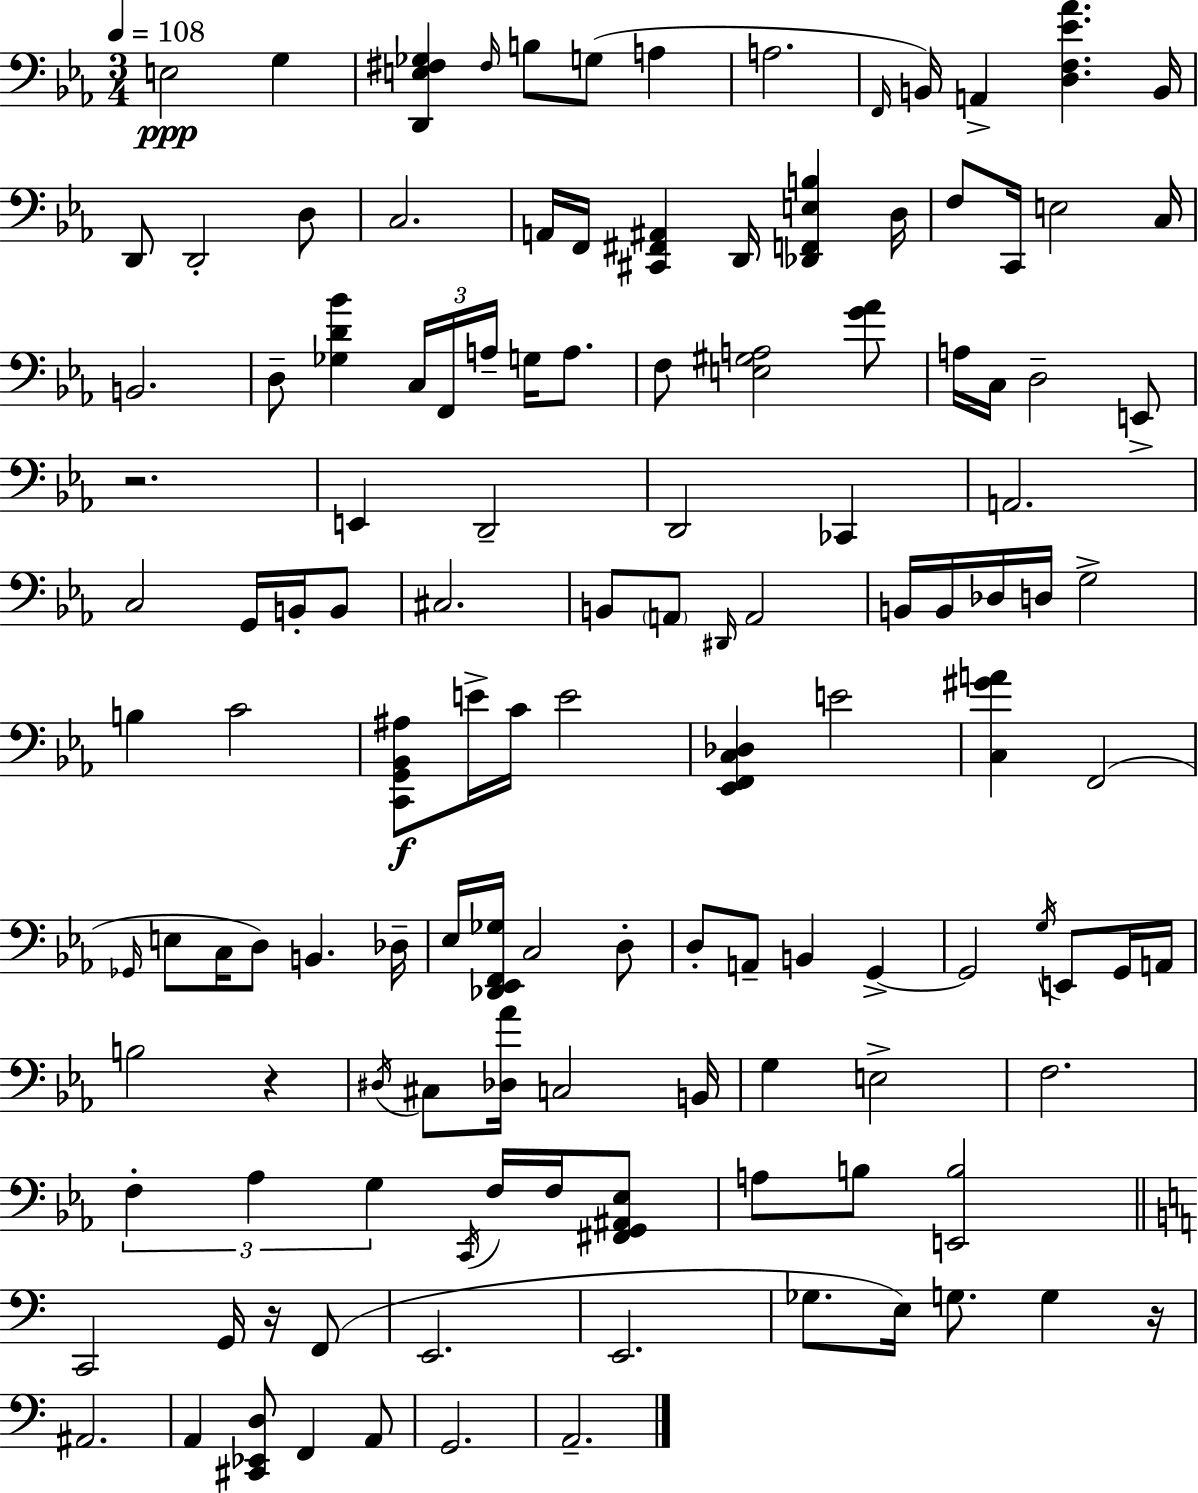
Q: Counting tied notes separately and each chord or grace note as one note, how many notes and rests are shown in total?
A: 129